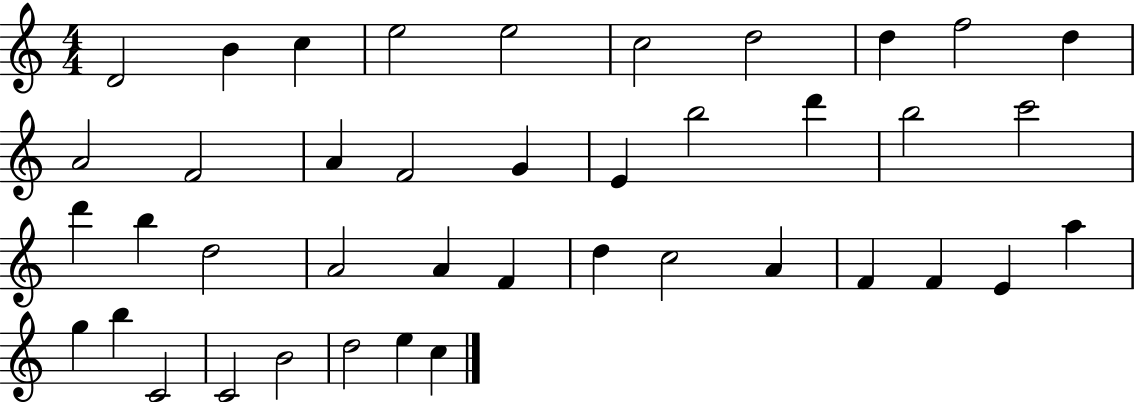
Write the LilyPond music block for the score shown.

{
  \clef treble
  \numericTimeSignature
  \time 4/4
  \key c \major
  d'2 b'4 c''4 | e''2 e''2 | c''2 d''2 | d''4 f''2 d''4 | \break a'2 f'2 | a'4 f'2 g'4 | e'4 b''2 d'''4 | b''2 c'''2 | \break d'''4 b''4 d''2 | a'2 a'4 f'4 | d''4 c''2 a'4 | f'4 f'4 e'4 a''4 | \break g''4 b''4 c'2 | c'2 b'2 | d''2 e''4 c''4 | \bar "|."
}